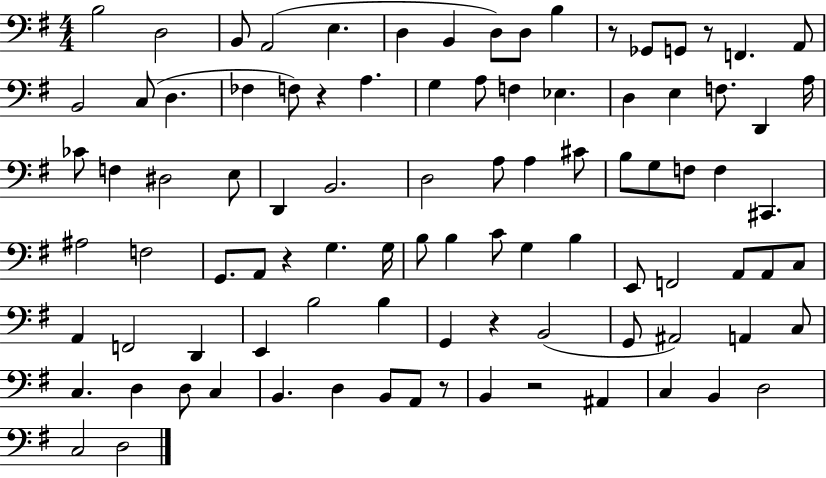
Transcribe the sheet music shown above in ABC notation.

X:1
T:
M:4/4
L:1/8
K:G clef=bass
B,4 D,4 | B,, (A,,4 E,3 | D,2 B,,2 D,) D, B,2 | z _G,, =G,, z =F,,3 A,, |
B,,4 (C, D,3 | _F,2 =F,) z2 A,3 | G,2 A, =F,2 _E,3 | D,2 E,2 =F,3/2 D,,2 A,/2 |
_C =F,2 ^D,4 E, | D,,2 B,,6 | D,4 A, A,2 ^C | B, G, =F, =F,2 ^C,,3 |
^A,4 =F,4 | G,,3/2 A,, z2 G,3 G,/2 | B, B,2 C G,2 B,2 | E,, =F,,4 A,, A,, C, |
A,,2 =F,,4 D,,2 | E,,2 B,4 B,2 | G,,2 z2 (B,,4 | G,, ^A,,4) =A,,2 C, |
C,3 D,2 D, C,2 | B,,3 D,2 B,, A,, z | B,,2 z4 ^A,,2 | C,2 B,,2 D,4 |
C,4 D,4 |]